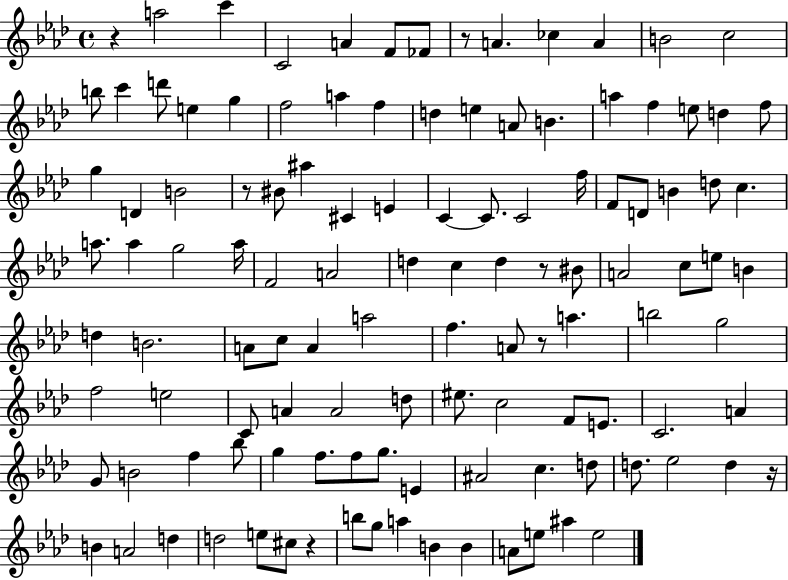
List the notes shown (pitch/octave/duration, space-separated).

R/q A5/h C6/q C4/h A4/q F4/e Fb4/e R/e A4/q. Cb5/q A4/q B4/h C5/h B5/e C6/q D6/e E5/q G5/q F5/h A5/q F5/q D5/q E5/q A4/e B4/q. A5/q F5/q E5/e D5/q F5/e G5/q D4/q B4/h R/e B#4/e A#5/q C#4/q E4/q C4/q C4/e. C4/h F5/s F4/e D4/e B4/q D5/e C5/q. A5/e. A5/q G5/h A5/s F4/h A4/h D5/q C5/q D5/q R/e B#4/e A4/h C5/e E5/e B4/q D5/q B4/h. A4/e C5/e A4/q A5/h F5/q. A4/e R/e A5/q. B5/h G5/h F5/h E5/h C4/e A4/q A4/h D5/e E#5/e. C5/h F4/e E4/e. C4/h. A4/q G4/e B4/h F5/q Bb5/e G5/q F5/e. F5/e G5/e. E4/q A#4/h C5/q. D5/e D5/e. Eb5/h D5/q R/s B4/q A4/h D5/q D5/h E5/e C#5/e R/q B5/e G5/e A5/q B4/q B4/q A4/e E5/e A#5/q E5/h